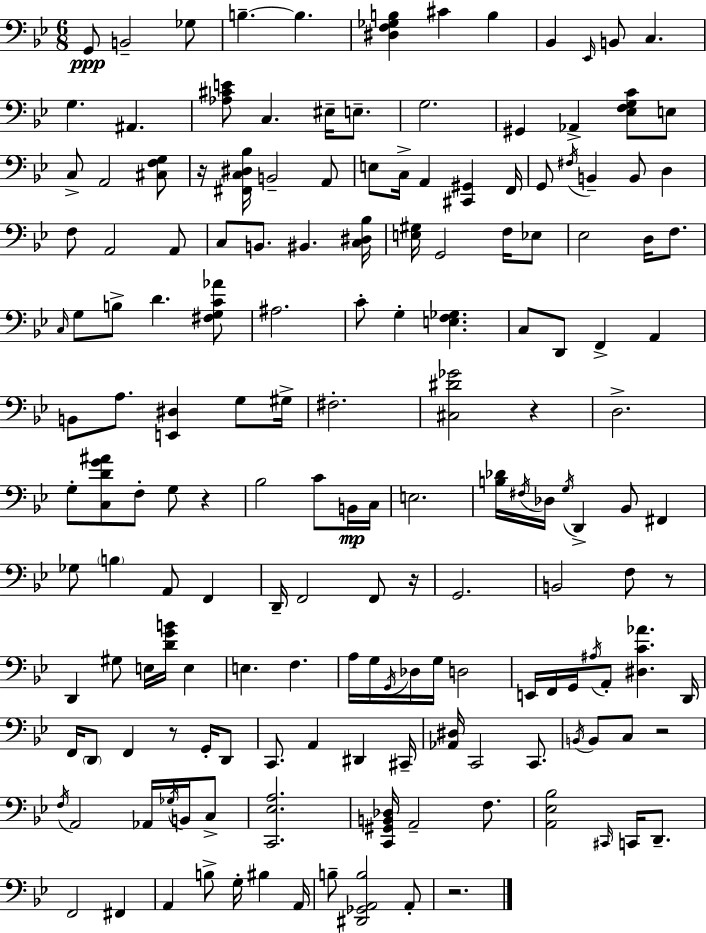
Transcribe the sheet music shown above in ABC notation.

X:1
T:
M:6/8
L:1/8
K:Bb clef=bass
!ppp!G,, !tenuto!=B,,4 _G, | !tenuto!=B,3- =B,3 | [^D,F,_G,=B,]2 ^C2 =B,2 | B,,2 {E,,/2} =B,, C,3 |
G,3 ^A,,3 | [_A,^C=E] =C,3 !tenuto!^E,/2 !tenuto!=E,3/2 | G,6 | ^G,,2 !accent!_A,,2 [E,F,=G,C] =E, |
!accent!C, A,,4 [^C,F,G,] | z/2 [^F,,C,^D,B,]/2 !tenuto!=B,,4 A,, | =E, !accent!C,/2 A,,2 [^C,,^G,,]2 F,,/2 | G,, {/^F,/2} !tenuto!=B,,2 =B,, D,2 |
F, A,,4 A,, | C, =B,,3/2 ^B,,3 [C,^D,_B,]/2 | [=E,^G,]/2 =G,,4 F,/2 _E, | E,4 D,/2 F,3/2 |
{C,/2} G, !accent!=B, D3 [^F,G,C_A] | ^A,6 | .C .G,2 [=E,F,_G,]3 | C, D,, !accent!F,,2 A,,2 |
=B,, A,3/2 [=E,,^D,]2 G, !accent!^G,/2 | .^F,6 | [^C,^D_G]4 z2 | !accent!D,6 |
.G, [C,DG^A] .F, G, z2 | B,4 C !mp!=B,,/2 C,/2 | =E,6 | [=B,_D]/2 {/^F,/2} _D,/2 {/G,/2} !accent!=D,,2 _B,, ^F,,2 |
_G, =B,2 A,, F,,2 | !tenuto!D,,/2 F,,4 F,, z/2 | G,,6 | =B,,4 F, z |
D,,2 ^G, =E,/2 [D=G=B]/2 =E,2 | =E,3 F,3 | A,/2 G,/2 {/G,,/2} _D,/2 G,/2 =D,4 | =E,,/2 F,,/2 G,,/2 {/^A,/2} .=A,, [^D,C_A]3 =D,,/2 |
F,,/2 D,, F,,2 z .G,,/2 D,, | C,,3/2 A,,2 ^D,,2 !tenuto!^C,,/2 | [_A,,^D,]/2 C,,4 C,,3/2 | {/=B,,/2} =B,, C, z4 |
{/F,/2} A,,4 _A,,/2 {/_G,/2} =B,,/2 !accent!C, | [C,,E,A,]6 | [C,,^G,,=B,,_D,]/2 !tenuto!A,,4 F,3/2 | [A,,E,B,]4 {^C,,/2} =C,,/2 !tenuto!D,,3/2 |
F,,4 ^F,,2 | A,,2 !accent!=B, .G,/2 ^B,2 A,,/2 | !tenuto!=B, [^D,,_G,,A,,=B,]4 .A,, | z6 |]